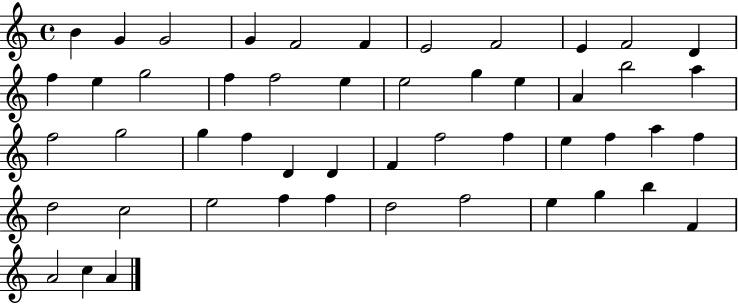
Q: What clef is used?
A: treble